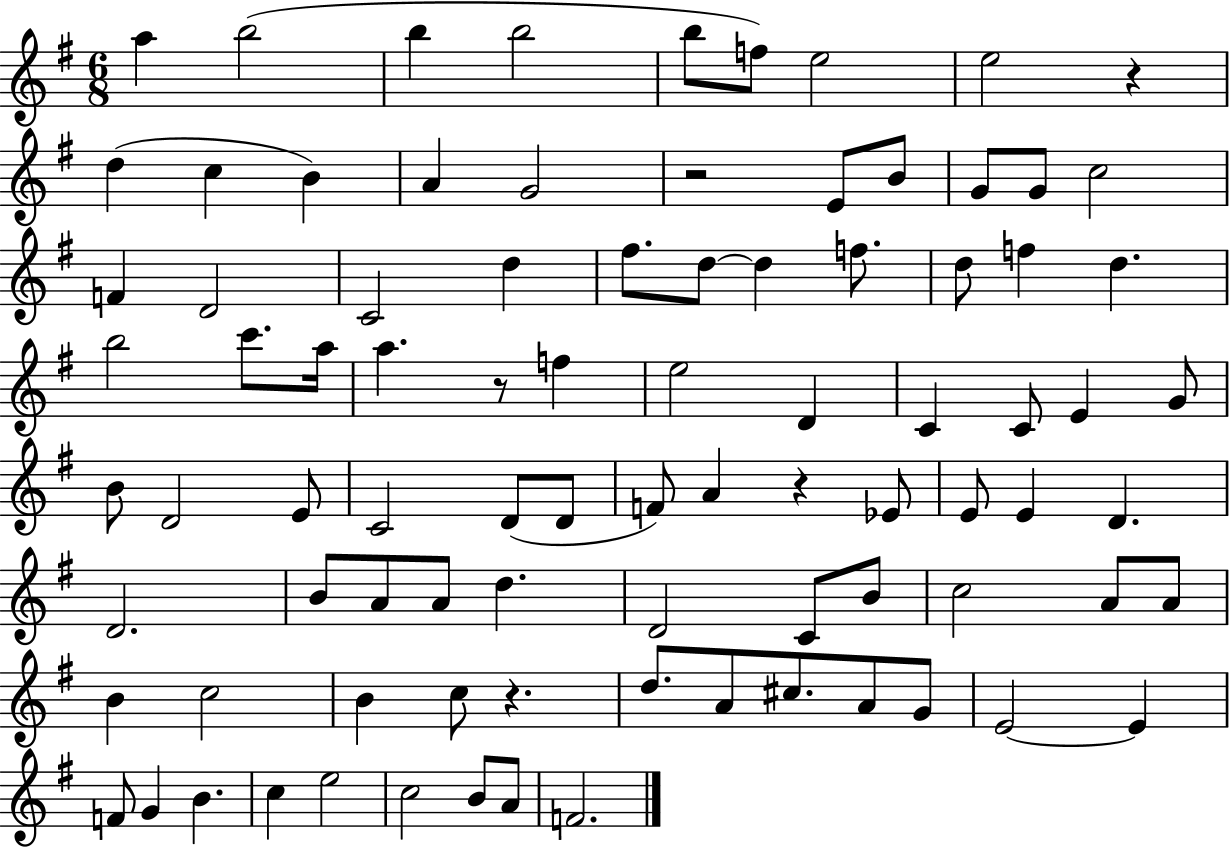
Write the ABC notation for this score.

X:1
T:
M:6/8
L:1/8
K:G
a2 (b4 | b2 b4 | b =f) e4 | e4 z2 |
(d2 c2 B2) | A2 G4 | z4 E B | G G c4 |
=F2 D4 | C4 d2 | f3/2 d- d2 =f3/2 | d =f2 d3 |
b4 c'3/2 a/2 | a3 z =f2 | e4 D2 | C2 C E2 G |
B D4 E | C4 (D D | =F) A2 z2 _E | E E2 D3 |
D6 | B A A d3 | D4 C B | c4 A A |
B2 c4 | B2 c z3 | d3/2 A ^c3/2 A G | E4- E2 |
=F G2 B3 | c2 e4 | c4 B A | =F6 |]